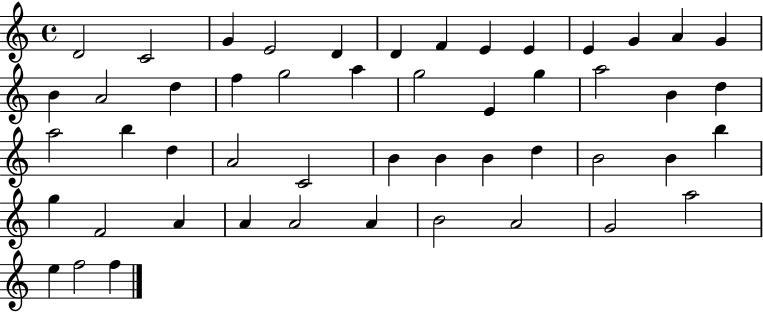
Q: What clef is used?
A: treble